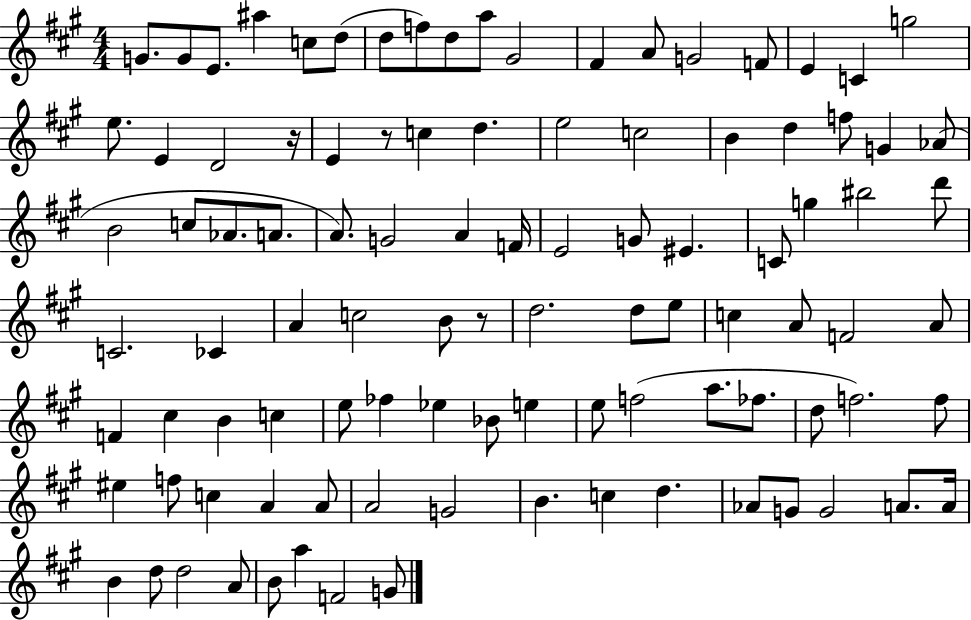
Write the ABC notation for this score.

X:1
T:
M:4/4
L:1/8
K:A
=G3/2 =G E3/2 ^a2 =c (d | d =f) d a G4 | F2 A =G4 =F | E2 =C2 =g4 |
e3/2 E2 D4 z/2 | E2 z =c2 d3 | e4 =c4 | B2 d2 =f =G2 (_A |
B4 =c _A3/2 =A3/2 | A3/2) =G4 A2 =F/2 | E4 =G ^E3 | =C =g2 ^b4 d' |
=C6 _C2 | A2 =c4 B z | d6 d e | =c2 A =F4 A |
=F2 c2 B2 =c2 | e _f2 _e2 _B =e2 | e (=f4 a3/2 _f3/2 | d =f6) =f |
^e2 =f =c2 A2 A | A4 =G4 | B3 =c2 d3 | _A =G =G4 =A3/2 =A/2 |
B2 d d4 A | B a2 =F4 =G |]